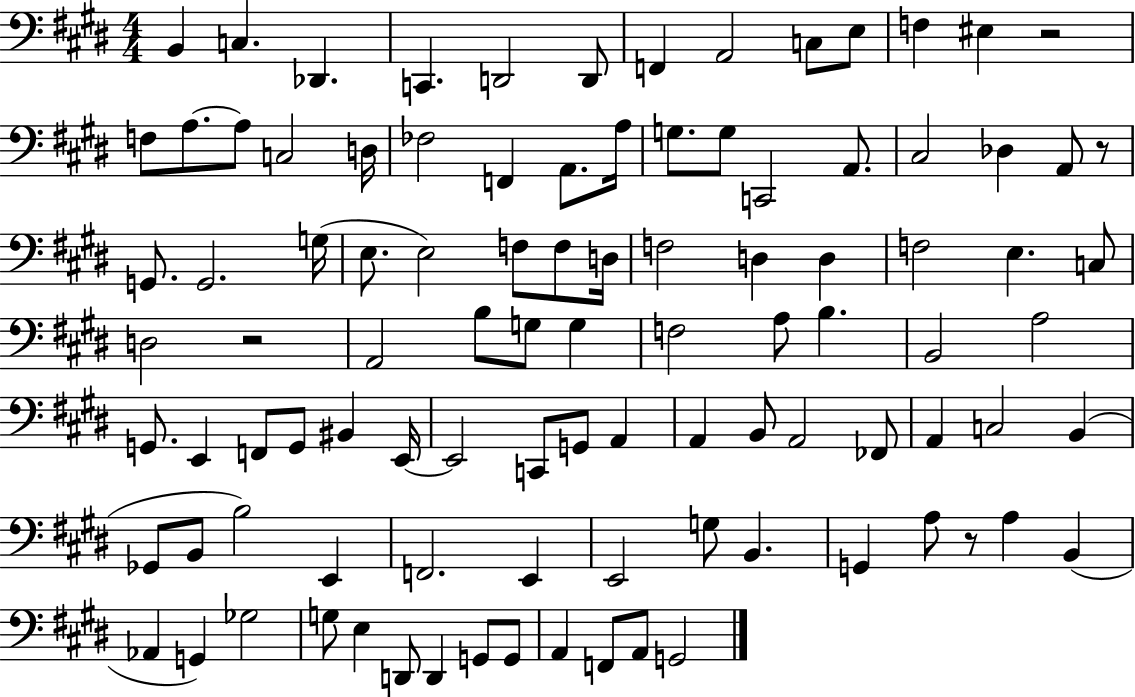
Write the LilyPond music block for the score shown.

{
  \clef bass
  \numericTimeSignature
  \time 4/4
  \key e \major
  b,4 c4. des,4. | c,4. d,2 d,8 | f,4 a,2 c8 e8 | f4 eis4 r2 | \break f8 a8.~ a8 c2 d16 | fes2 f,4 a,8. a16 | g8. g8 c,2 a,8. | cis2 des4 a,8 r8 | \break g,8. g,2. g16( | e8. e2) f8 f8 d16 | f2 d4 d4 | f2 e4. c8 | \break d2 r2 | a,2 b8 g8 g4 | f2 a8 b4. | b,2 a2 | \break g,8. e,4 f,8 g,8 bis,4 e,16~ | e,2 c,8 g,8 a,4 | a,4 b,8 a,2 fes,8 | a,4 c2 b,4( | \break ges,8 b,8 b2) e,4 | f,2. e,4 | e,2 g8 b,4. | g,4 a8 r8 a4 b,4( | \break aes,4 g,4) ges2 | g8 e4 d,8 d,4 g,8 g,8 | a,4 f,8 a,8 g,2 | \bar "|."
}